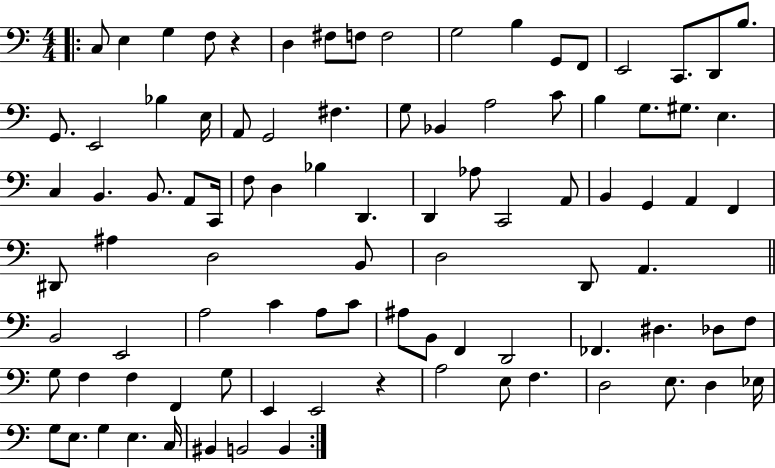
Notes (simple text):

C3/e E3/q G3/q F3/e R/q D3/q F#3/e F3/e F3/h G3/h B3/q G2/e F2/e E2/h C2/e. D2/e B3/e. G2/e. E2/h Bb3/q E3/s A2/e G2/h F#3/q. G3/e Bb2/q A3/h C4/e B3/q G3/e. G#3/e. E3/q. C3/q B2/q. B2/e. A2/e C2/s F3/e D3/q Bb3/q D2/q. D2/q Ab3/e C2/h A2/e B2/q G2/q A2/q F2/q D#2/e A#3/q D3/h B2/e D3/h D2/e A2/q. B2/h E2/h A3/h C4/q A3/e C4/e A#3/e B2/e F2/q D2/h Fb2/q. D#3/q. Db3/e F3/e G3/e F3/q F3/q F2/q G3/e E2/q E2/h R/q A3/h E3/e F3/q. D3/h E3/e. D3/q Eb3/s G3/e E3/e. G3/q E3/q. C3/s B#2/q B2/h B2/q